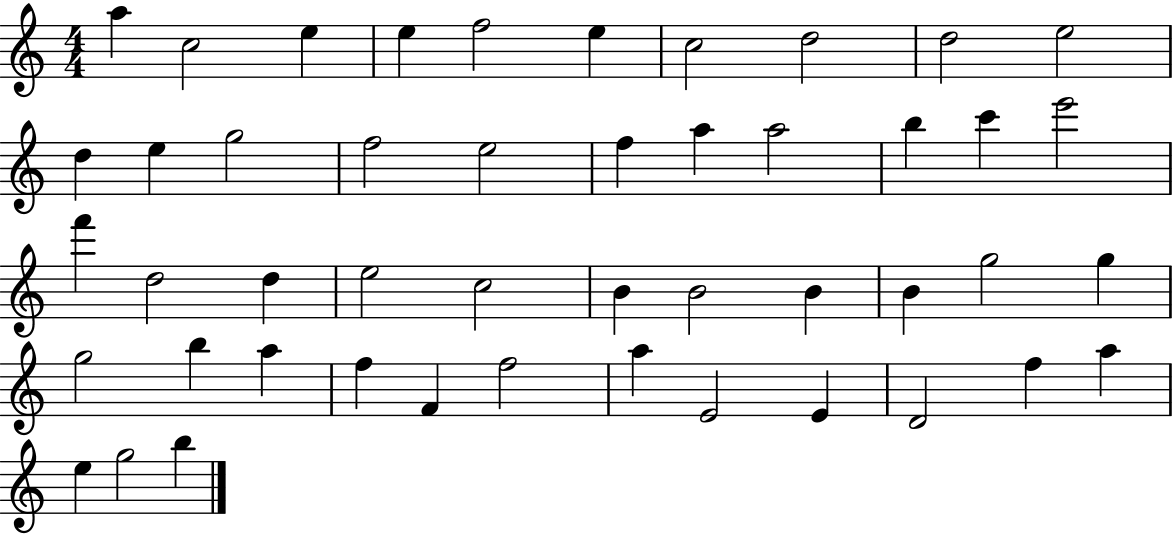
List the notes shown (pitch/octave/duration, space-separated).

A5/q C5/h E5/q E5/q F5/h E5/q C5/h D5/h D5/h E5/h D5/q E5/q G5/h F5/h E5/h F5/q A5/q A5/h B5/q C6/q E6/h F6/q D5/h D5/q E5/h C5/h B4/q B4/h B4/q B4/q G5/h G5/q G5/h B5/q A5/q F5/q F4/q F5/h A5/q E4/h E4/q D4/h F5/q A5/q E5/q G5/h B5/q